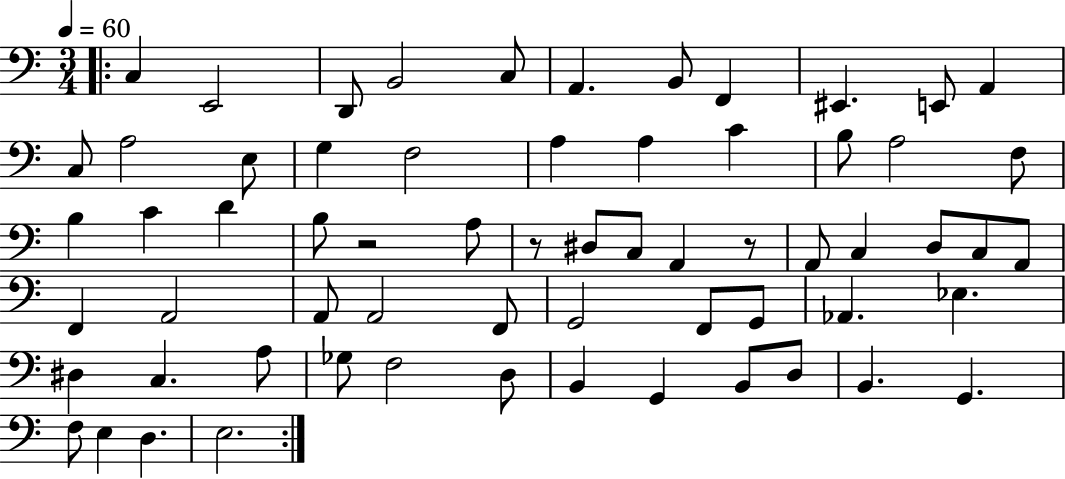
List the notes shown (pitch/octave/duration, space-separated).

C3/q E2/h D2/e B2/h C3/e A2/q. B2/e F2/q E#2/q. E2/e A2/q C3/e A3/h E3/e G3/q F3/h A3/q A3/q C4/q B3/e A3/h F3/e B3/q C4/q D4/q B3/e R/h A3/e R/e D#3/e C3/e A2/q R/e A2/e C3/q D3/e C3/e A2/e F2/q A2/h A2/e A2/h F2/e G2/h F2/e G2/e Ab2/q. Eb3/q. D#3/q C3/q. A3/e Gb3/e F3/h D3/e B2/q G2/q B2/e D3/e B2/q. G2/q. F3/e E3/q D3/q. E3/h.